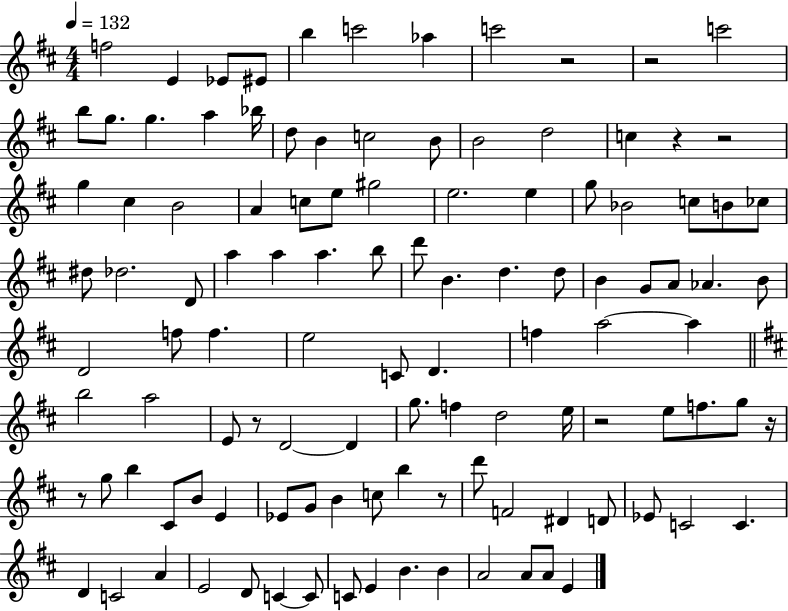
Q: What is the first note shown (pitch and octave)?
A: F5